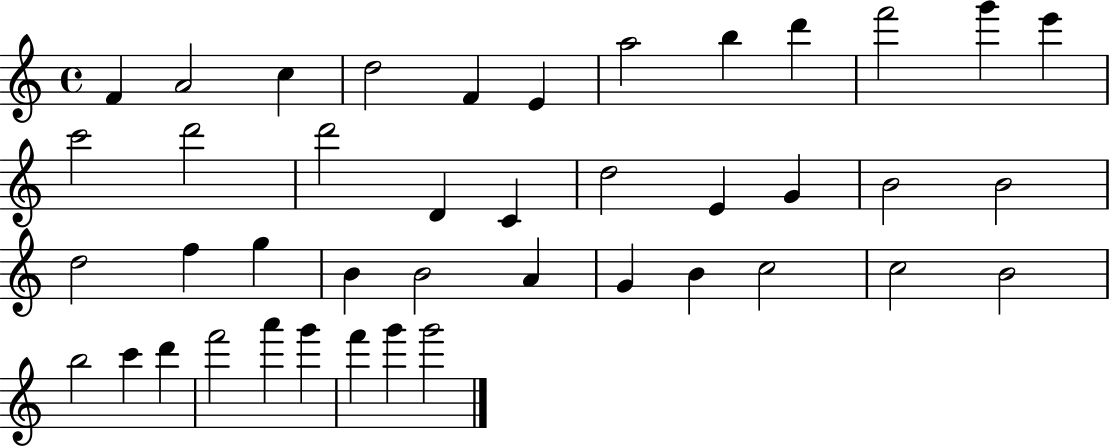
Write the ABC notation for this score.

X:1
T:
M:C
L:1/8
K:C
F2 A4 c2 | d4 F2 E2 | a4 b2 d'2 | f'4 g'2 e'2 |
c'4 d'4 | d'4 D2 C2 | d4 E2 G2 | B4 B4 |
d4 f2 g2 | B2 B4 A2 | G2 B2 c4 | c4 B4 |
b4 c'2 d'2 | f'4 a'2 g'2 | f'2 g'2 g'4 |]